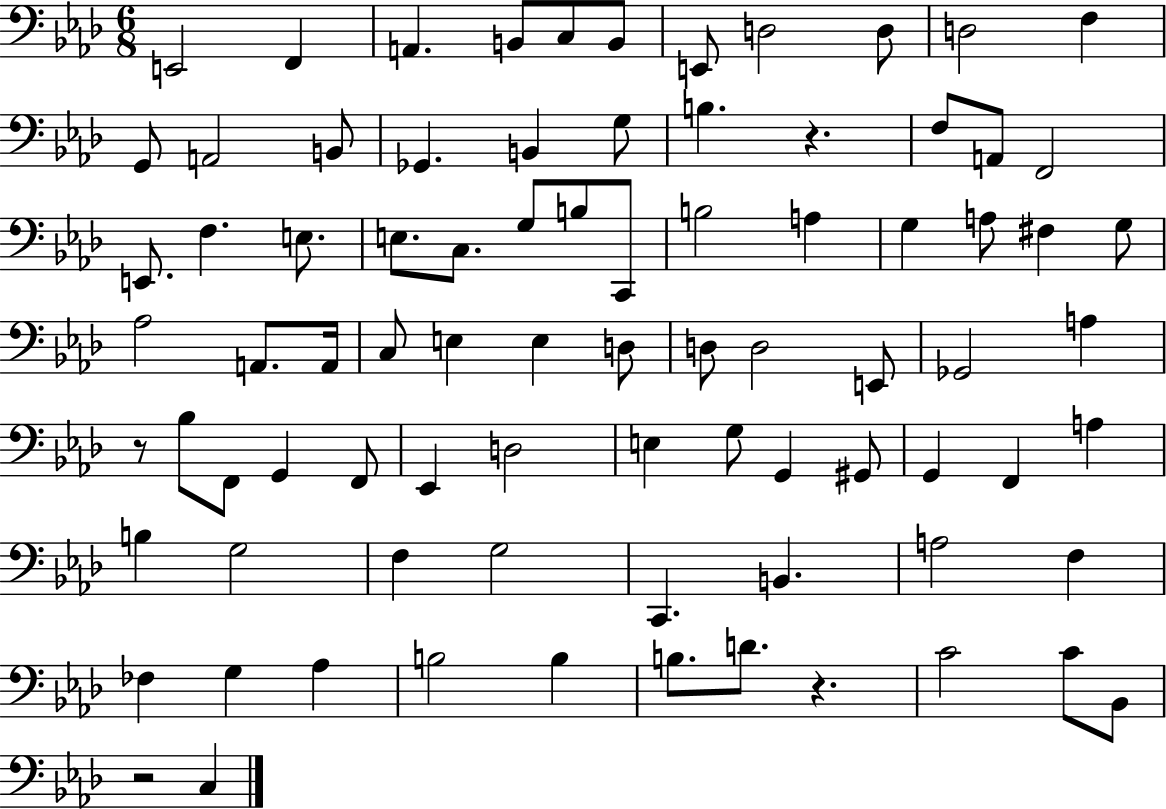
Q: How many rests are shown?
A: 4